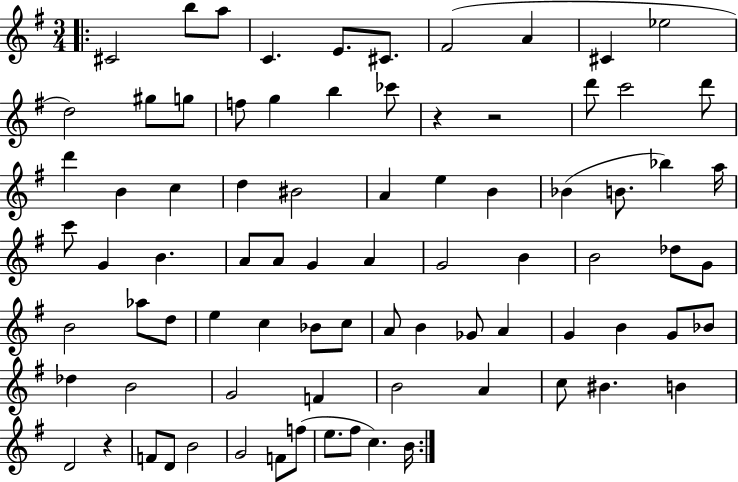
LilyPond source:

{
  \clef treble
  \numericTimeSignature
  \time 3/4
  \key g \major
  \repeat volta 2 { \bar ".|:" cis'2 b''8 a''8 | c'4. e'8. cis'8. | fis'2( a'4 | cis'4 ees''2 | \break d''2) gis''8 g''8 | f''8 g''4 b''4 ces'''8 | r4 r2 | d'''8 c'''2 d'''8 | \break d'''4 b'4 c''4 | d''4 bis'2 | a'4 e''4 b'4 | bes'4( b'8. bes''4) a''16 | \break c'''8 g'4 b'4. | a'8 a'8 g'4 a'4 | g'2 b'4 | b'2 des''8 g'8 | \break b'2 aes''8 d''8 | e''4 c''4 bes'8 c''8 | a'8 b'4 ges'8 a'4 | g'4 b'4 g'8 bes'8 | \break des''4 b'2 | g'2 f'4 | b'2 a'4 | c''8 bis'4. b'4 | \break d'2 r4 | f'8 d'8 b'2 | g'2 f'8 f''8( | e''8. fis''8 c''4.) b'16 | \break }
}